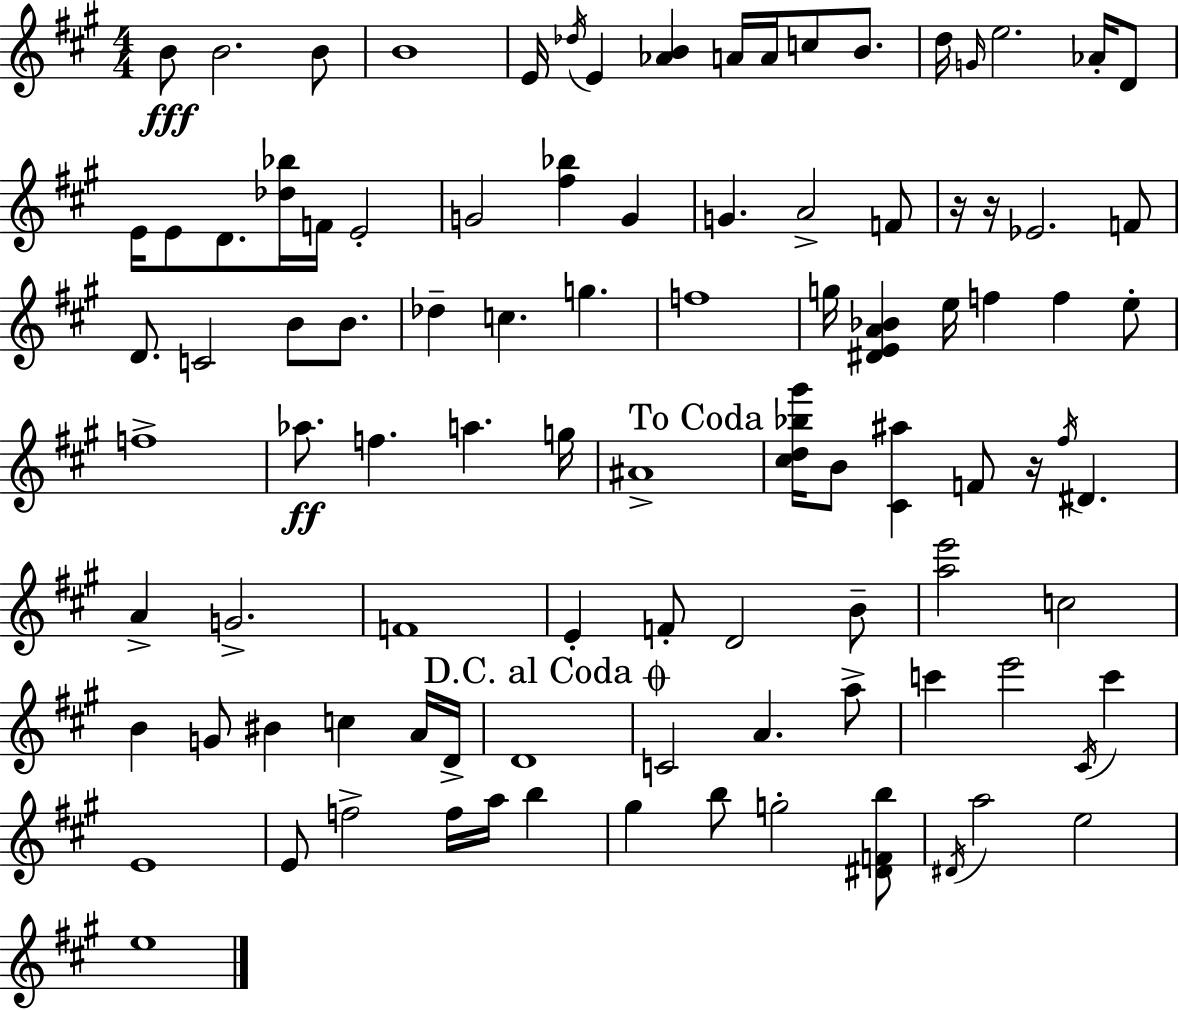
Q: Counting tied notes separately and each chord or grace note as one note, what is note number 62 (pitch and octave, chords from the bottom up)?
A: F4